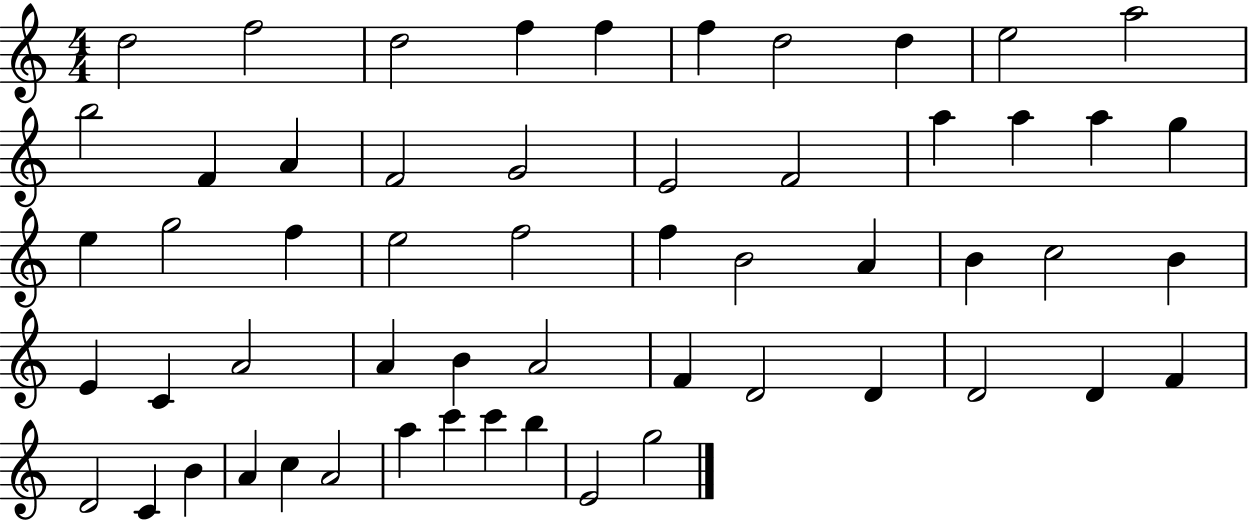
X:1
T:
M:4/4
L:1/8
K:C
d4 f4 | d4 f2 f2 | f2 d4 d2 | e4 a4 |
b4 F2 A2 | F4 G4 | E4 F4 | a2 a2 a2 g2 |
e2 g4 f2 | e4 f4 | f2 B4 A2 | B2 c4 B2 |
E2 C2 A4 | A2 B2 A4 | F2 D4 D2 | D4 D2 F2 |
D4 C2 B2 | A2 c2 A4 | a2 c'2 c'2 b2 | E4 g4 |]